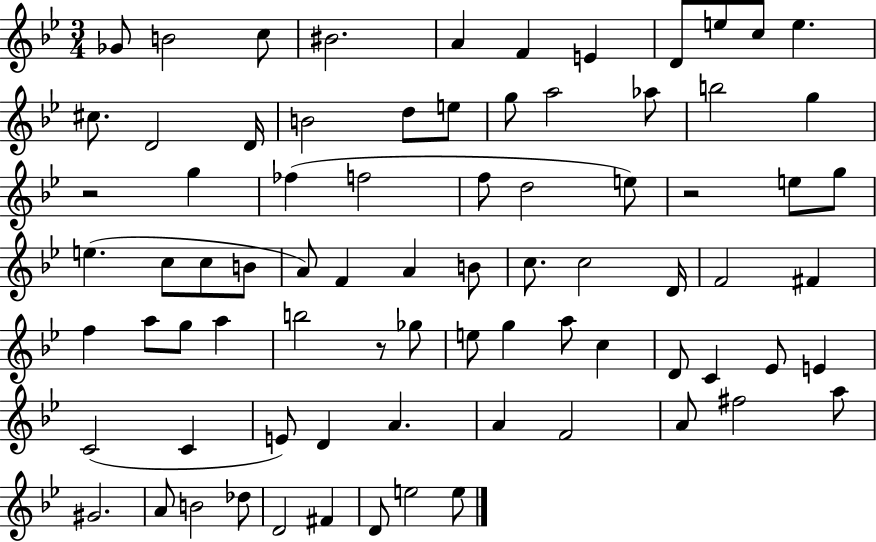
{
  \clef treble
  \numericTimeSignature
  \time 3/4
  \key bes \major
  ges'8 b'2 c''8 | bis'2. | a'4 f'4 e'4 | d'8 e''8 c''8 e''4. | \break cis''8. d'2 d'16 | b'2 d''8 e''8 | g''8 a''2 aes''8 | b''2 g''4 | \break r2 g''4 | fes''4( f''2 | f''8 d''2 e''8) | r2 e''8 g''8 | \break e''4.( c''8 c''8 b'8 | a'8) f'4 a'4 b'8 | c''8. c''2 d'16 | f'2 fis'4 | \break f''4 a''8 g''8 a''4 | b''2 r8 ges''8 | e''8 g''4 a''8 c''4 | d'8 c'4 ees'8 e'4 | \break c'2( c'4 | e'8) d'4 a'4. | a'4 f'2 | a'8 fis''2 a''8 | \break gis'2. | a'8 b'2 des''8 | d'2 fis'4 | d'8 e''2 e''8 | \break \bar "|."
}